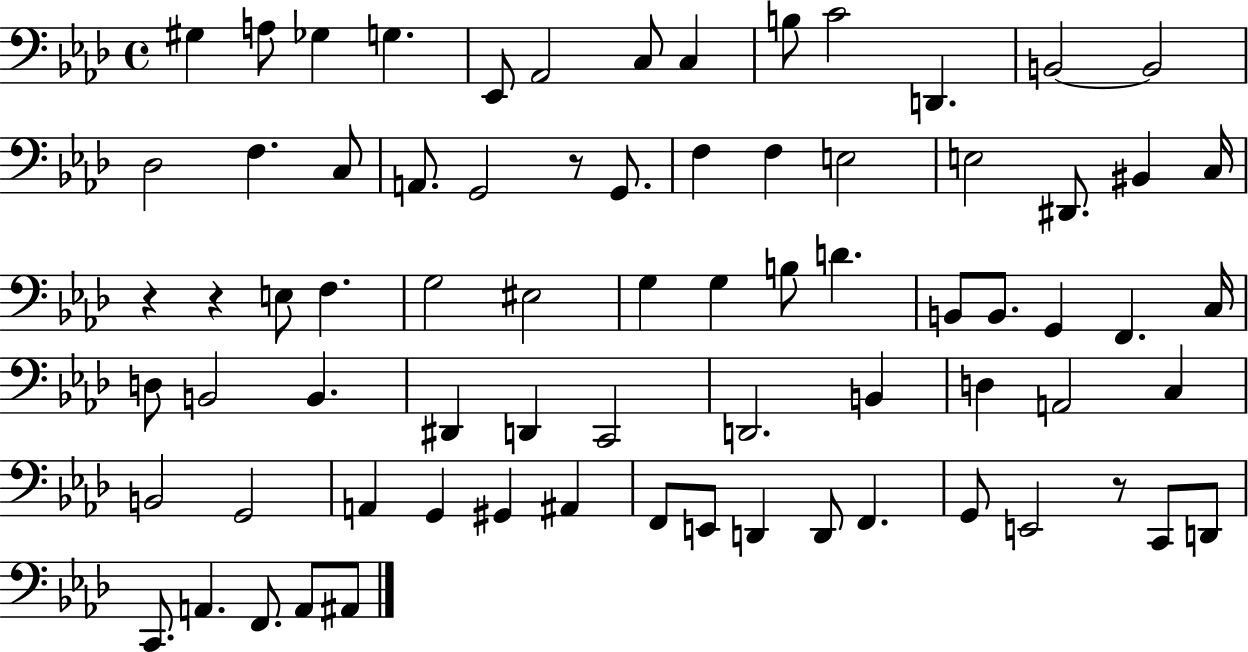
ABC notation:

X:1
T:
M:C
L:1/8
K:Ab clef=bass
^G,2 =A, _G,2 =G,3 | E,, A,,4 C, C,2 | =B, C4 =D,,3 | =B,,4- =B,,4 |
D,4 F,3 C, | =A,,3/2 G,,4 z G,,3/2 | F,2 F,2 =E,4 | =E,4 ^D,,3/2 ^B,,2 C,/2 |
z2 z2 =E, F,3 | G,4 ^E,4 | G,2 G,2 =B, =D3 | =B,, =B,,3/2 G,,2 F,,3 C,/2 |
=D, =B,,4 =B,,3 | ^D,,2 =D,,2 C,,4 | =D,,6 =B,,2 | =D,2 =A,,4 C,2 |
=B,,4 G,,4 | =A,,2 G,,2 ^G,,2 ^A,,2 | F,, =E,, =D,,2 =D,, F,,3 | G,, =E,,4 z C,, =D,, |
C,,3/2 =A,,3 F,,3/2 =A,, ^A,, |]